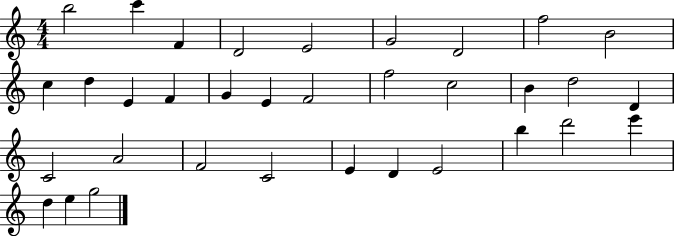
X:1
T:
M:4/4
L:1/8
K:C
b4 c'2 F2 | D4 E4 | G4 D4 | f4 B4 |
c2 d2 E2 F2 | G2 E2 F4 | f4 c4 | B2 d4 D2 |
C4 A4 | F4 C4 | E2 D2 E4 | b2 d'4 e'2 |
d2 e2 g4 |]